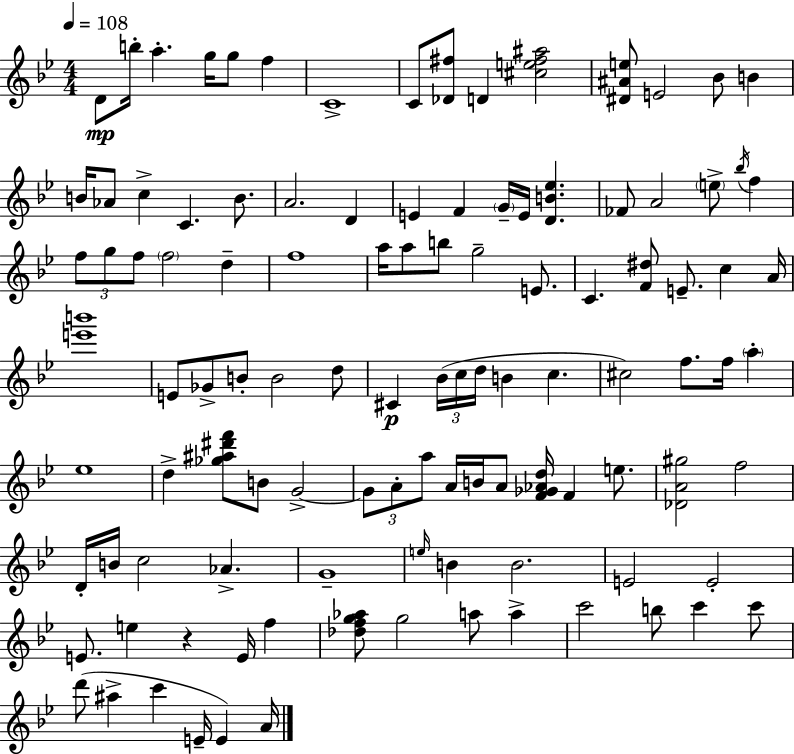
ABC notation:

X:1
T:
M:4/4
L:1/8
Q:1/4=108
K:Gm
!mp!D .=b/2 .a3 g/2 g f2 | !accent!C8 | C [_D^f] =D2 [^c=e^f^a]4 | [^D^A=e] =E4 B =B2 |
=B/2 _A !accent!c2 C3 =B3/2 | A6 D2 | =E2 F2 !tenuto!G/2 =E/2 [D=B_e]3 | _F A4 !accent!=e {/b/2} =f2 |
(3f g f f4 !tenuto!d2 | f8 | a/2 a =b !tenuto!g4 =E3/2 | C3 [F^d] !tenuto!=E3/2 c2 A/2 |
[=e'=b']8 | =E !accent!_G .=B =B4 d | !p!^C2 (3(B/2 =c/2 d/2 =B2 =c3 | ^c4) f3/2 f/2 .a2 |
e8 | !accent!d2 [_g^a^d'f'] =B !accent!=G4- | (3G .A a A/2 =B/2 A [F_G_Ad]/2 F2 =e3/2 | [_DA^g]4 f4 |
.D/2 =B/2 c4 !accent!_A3 | !tenuto!G8 | {=e/2} =B2 =B6 | =E4 .=E4 |
=E3/2 =e2 z2 =E/2 f2 | [_dfg_a] g4 =a !accent!=a2 | c'4 =b c'2 c' | (d' !accent!^a2 c'2 !tenuto!=E/2 =E2) =A/2 |]